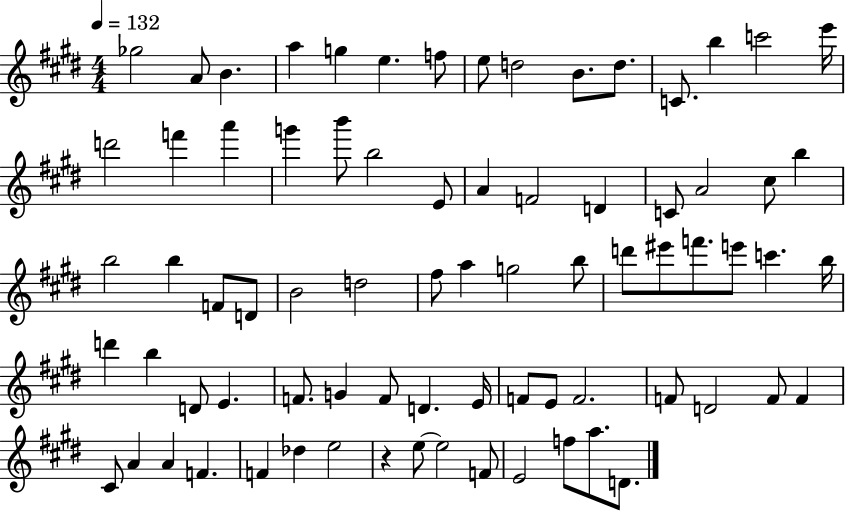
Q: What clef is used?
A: treble